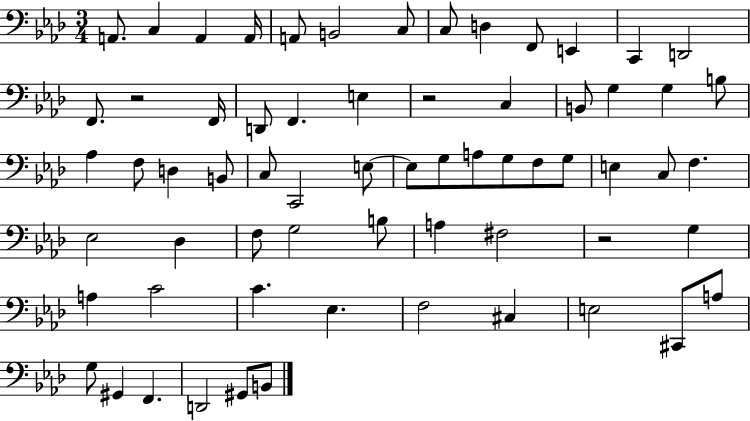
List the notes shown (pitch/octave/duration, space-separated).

A2/e. C3/q A2/q A2/s A2/e B2/h C3/e C3/e D3/q F2/e E2/q C2/q D2/h F2/e. R/h F2/s D2/e F2/q. E3/q R/h C3/q B2/e G3/q G3/q B3/e Ab3/q F3/e D3/q B2/e C3/e C2/h E3/e E3/e G3/e A3/e G3/e F3/e G3/e E3/q C3/e F3/q. Eb3/h Db3/q F3/e G3/h B3/e A3/q F#3/h R/h G3/q A3/q C4/h C4/q. Eb3/q. F3/h C#3/q E3/h C#2/e A3/e G3/e G#2/q F2/q. D2/h G#2/e B2/e